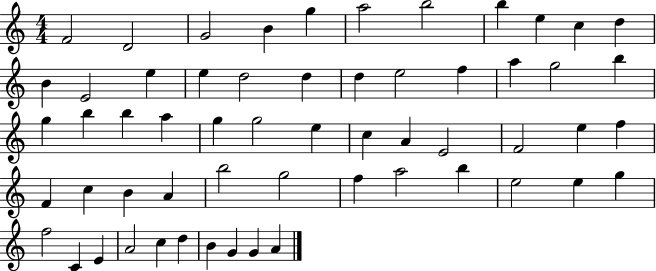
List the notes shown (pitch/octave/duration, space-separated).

F4/h D4/h G4/h B4/q G5/q A5/h B5/h B5/q E5/q C5/q D5/q B4/q E4/h E5/q E5/q D5/h D5/q D5/q E5/h F5/q A5/q G5/h B5/q G5/q B5/q B5/q A5/q G5/q G5/h E5/q C5/q A4/q E4/h F4/h E5/q F5/q F4/q C5/q B4/q A4/q B5/h G5/h F5/q A5/h B5/q E5/h E5/q G5/q F5/h C4/q E4/q A4/h C5/q D5/q B4/q G4/q G4/q A4/q